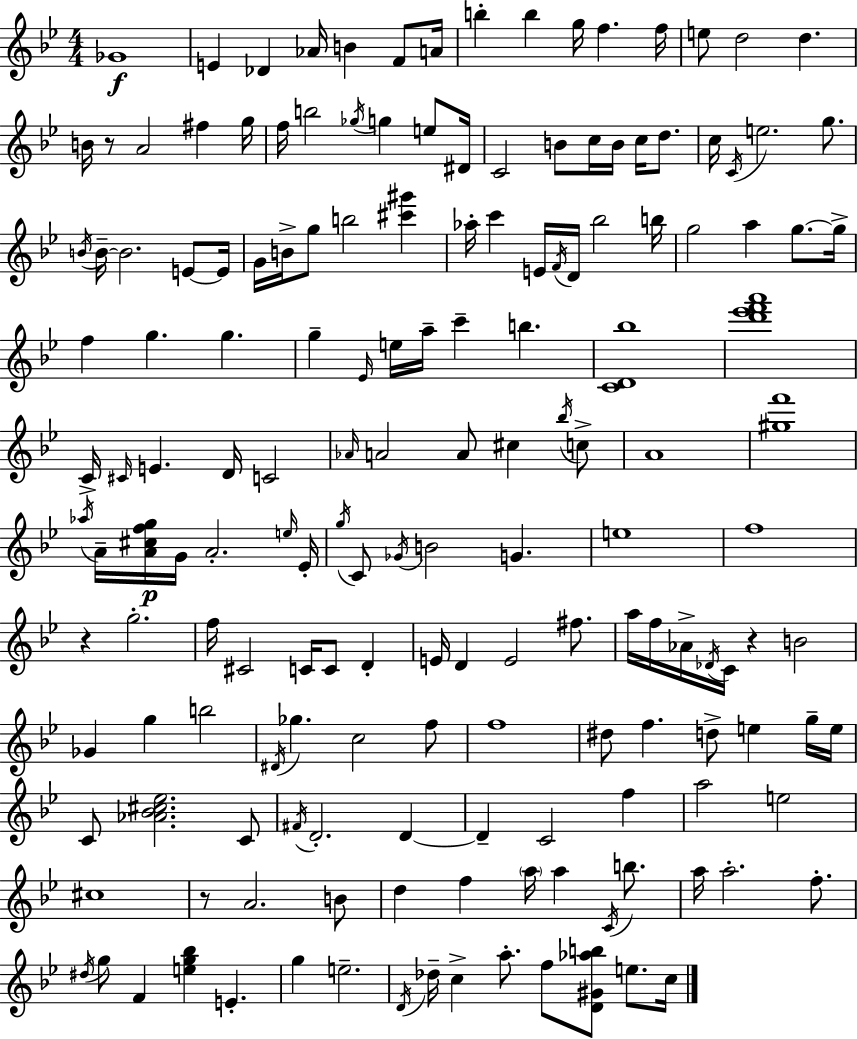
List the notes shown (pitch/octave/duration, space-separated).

Gb4/w E4/q Db4/q Ab4/s B4/q F4/e A4/s B5/q B5/q G5/s F5/q. F5/s E5/e D5/h D5/q. B4/s R/e A4/h F#5/q G5/s F5/s B5/h {Gb5/s} G5/q E5/e D#4/s C4/h B4/e C5/s B4/s C5/s D5/e. C5/s {C4/s} E5/h. G5/e. {B4/s} B4/s B4/h. E4/e E4/s G4/s B4/s G5/e B5/h [C#6,G#6]/q Ab5/s C6/q E4/s {F4/s} D4/s Bb5/h B5/s G5/h A5/q G5/e. G5/s F5/q G5/q. G5/q. G5/q {Eb4/s} E5/s A5/s C6/q B5/q. [C4,D4,Bb5]/w [D6,Eb6,F6,A6]/w C4/s {C#4/s} E4/q. D4/s C4/h {Ab4/s} A4/h A4/e C#5/q {Bb5/s} C5/e A4/w [G#5,F6]/w {Ab5/s} A4/s [A4,C#5,F5,G5]/s G4/s A4/h. {E5/s} Eb4/s {G5/s} C4/e {Gb4/s} B4/h G4/q. E5/w F5/w R/q G5/h. F5/s C#4/h C4/s C4/e D4/q E4/s D4/q E4/h F#5/e. A5/s F5/s Ab4/s {Db4/s} C4/s R/q B4/h Gb4/q G5/q B5/h {D#4/s} Gb5/q. C5/h F5/e F5/w D#5/e F5/q. D5/e E5/q G5/s E5/s C4/e [Ab4,Bb4,C#5,Eb5]/h. C4/e {F#4/s} D4/h. D4/q D4/q C4/h F5/q A5/h E5/h C#5/w R/e A4/h. B4/e D5/q F5/q A5/s A5/q {C4/s} B5/e. A5/s A5/h. F5/e. {D#5/s} G5/e F4/q [E5,G5,Bb5]/q E4/q. G5/q E5/h. {D4/s} Db5/s C5/q A5/e. F5/e [D4,G#4,Ab5,B5]/e E5/e. C5/s